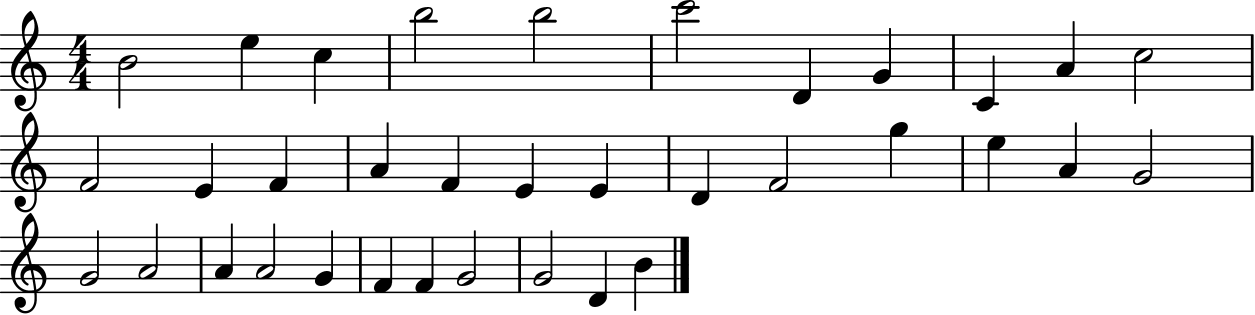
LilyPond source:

{
  \clef treble
  \numericTimeSignature
  \time 4/4
  \key c \major
  b'2 e''4 c''4 | b''2 b''2 | c'''2 d'4 g'4 | c'4 a'4 c''2 | \break f'2 e'4 f'4 | a'4 f'4 e'4 e'4 | d'4 f'2 g''4 | e''4 a'4 g'2 | \break g'2 a'2 | a'4 a'2 g'4 | f'4 f'4 g'2 | g'2 d'4 b'4 | \break \bar "|."
}